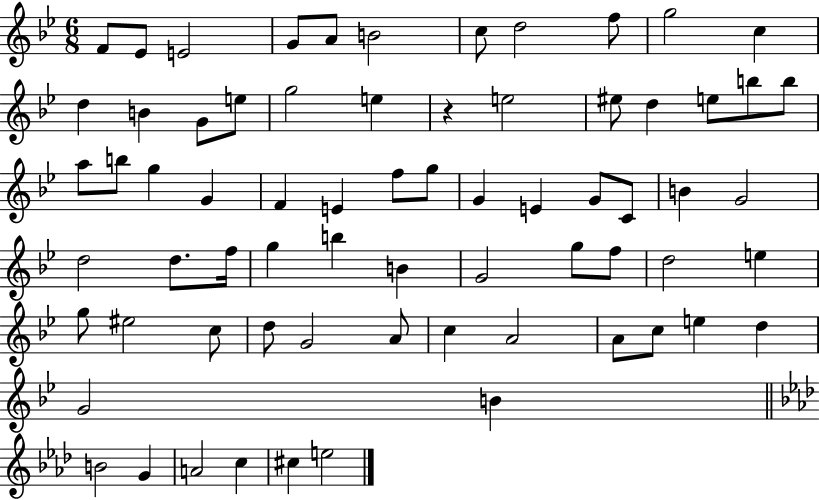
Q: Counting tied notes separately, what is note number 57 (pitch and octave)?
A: A4